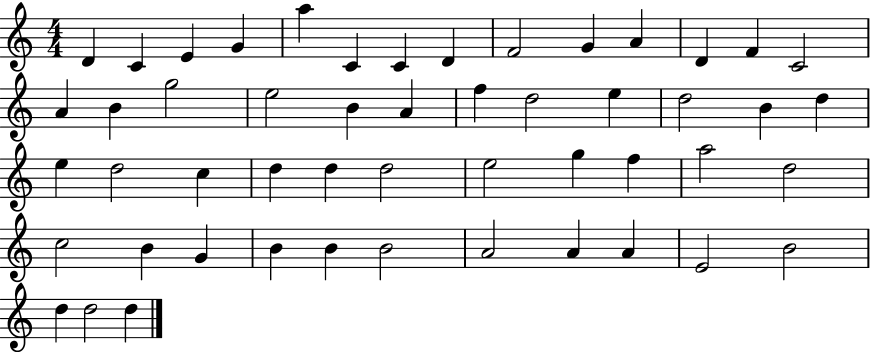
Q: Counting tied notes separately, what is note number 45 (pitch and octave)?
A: A4